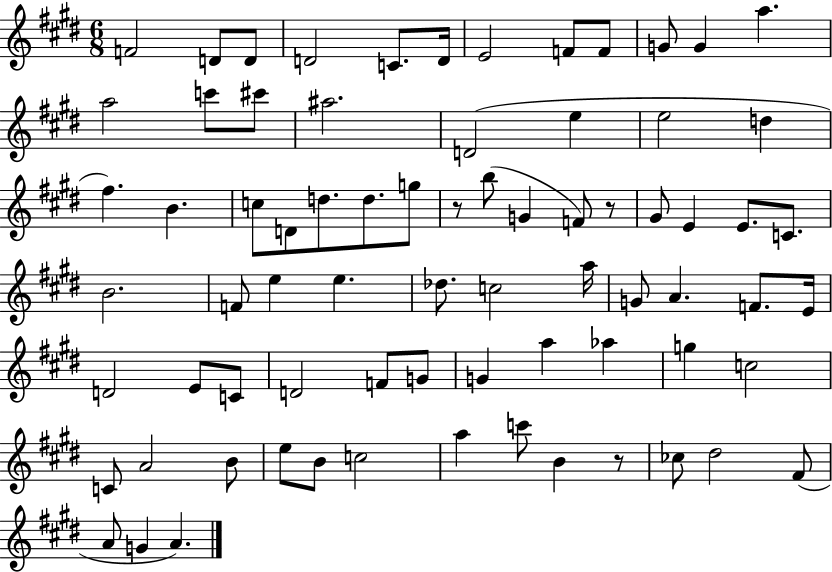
X:1
T:
M:6/8
L:1/8
K:E
=F4 =D =D | =D4 =C3/2 =D/2 | E4 =F =F | =G =G2 a3 |
a4 =c' ^c' | ^a6 | (=D4 e2 | e4 =d2 |
f3) B3 | =c =D =d3/2 =d3/2 =g | z (b =G2 =F) z | G E2 E3/2 =C3/2 |
B6 | =F e2 e3 | _d3/2 =c4 a/2 | =G A3 =F3/2 E/2 |
=D4 E =C | =D4 =F =G | =G2 a2 _a2 | =g2 =c4 |
=C A4 B | e B =c4 | a2 =c' B2 z | _c d4 (F |
A =G2 A3) |]